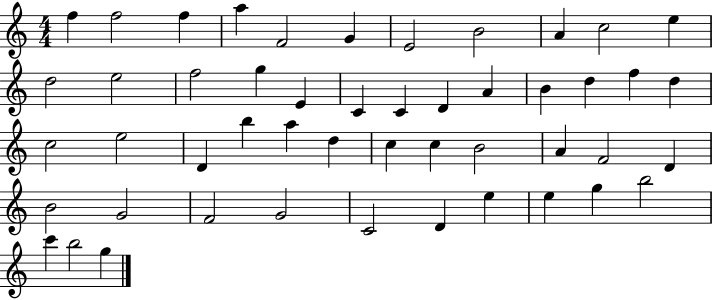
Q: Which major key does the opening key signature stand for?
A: C major